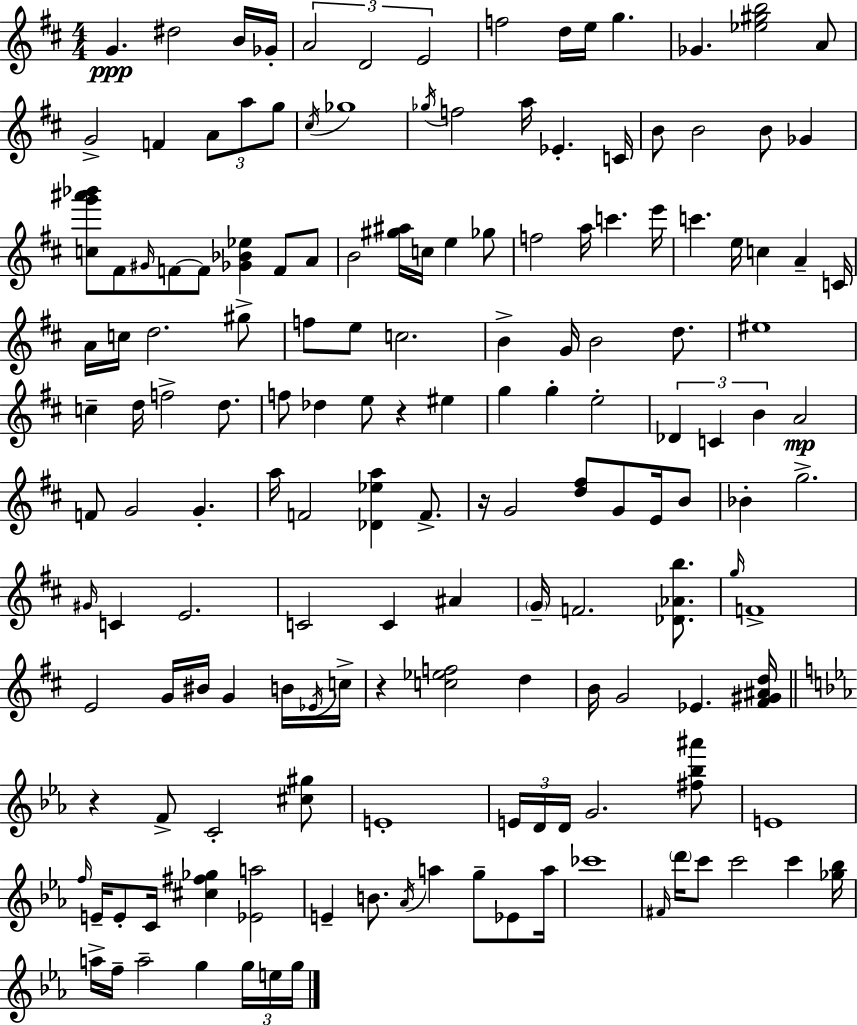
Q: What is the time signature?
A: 4/4